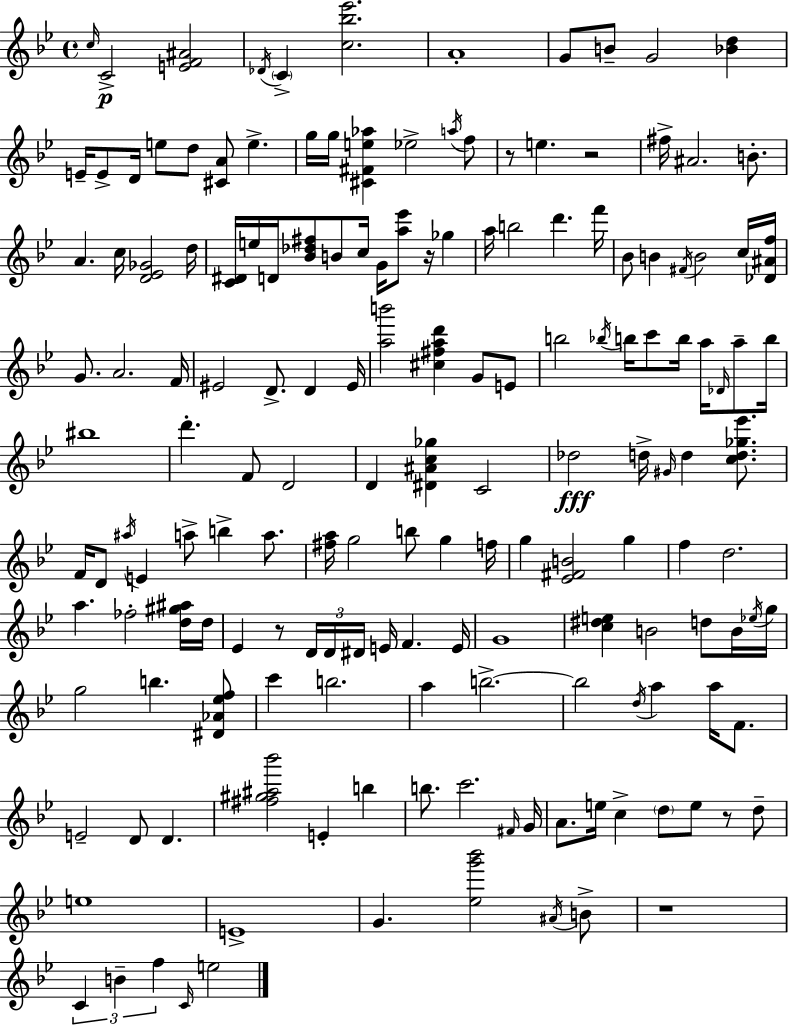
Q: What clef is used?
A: treble